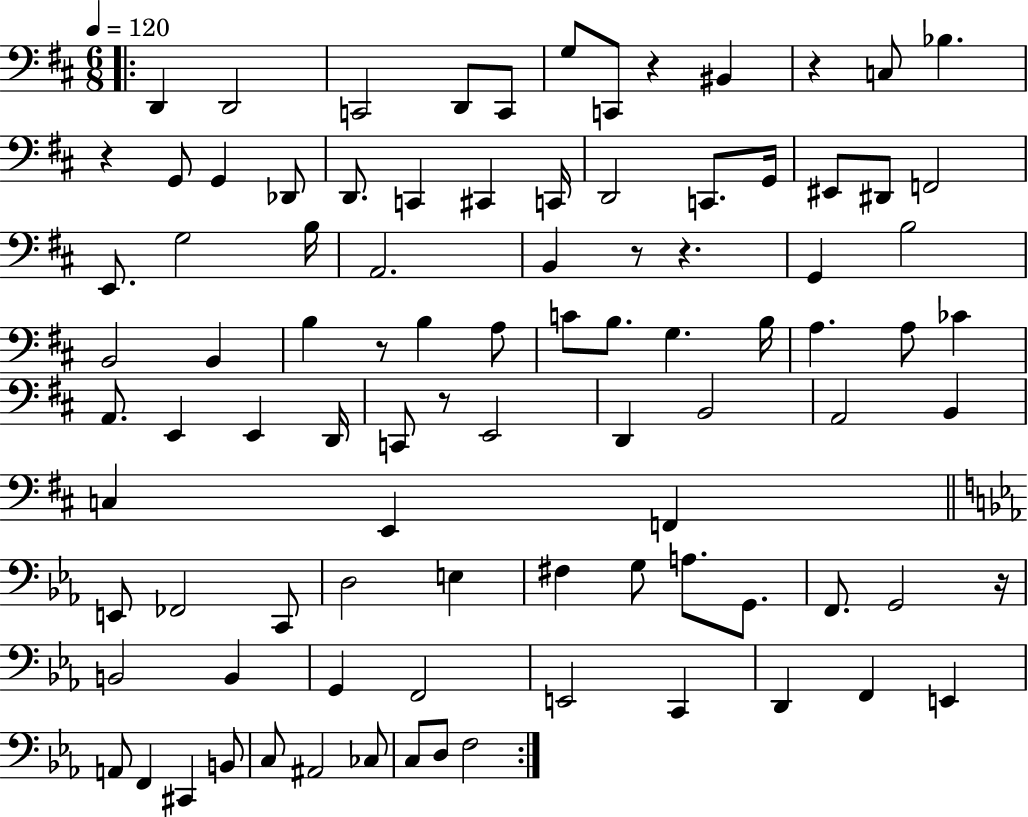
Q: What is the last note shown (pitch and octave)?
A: F3